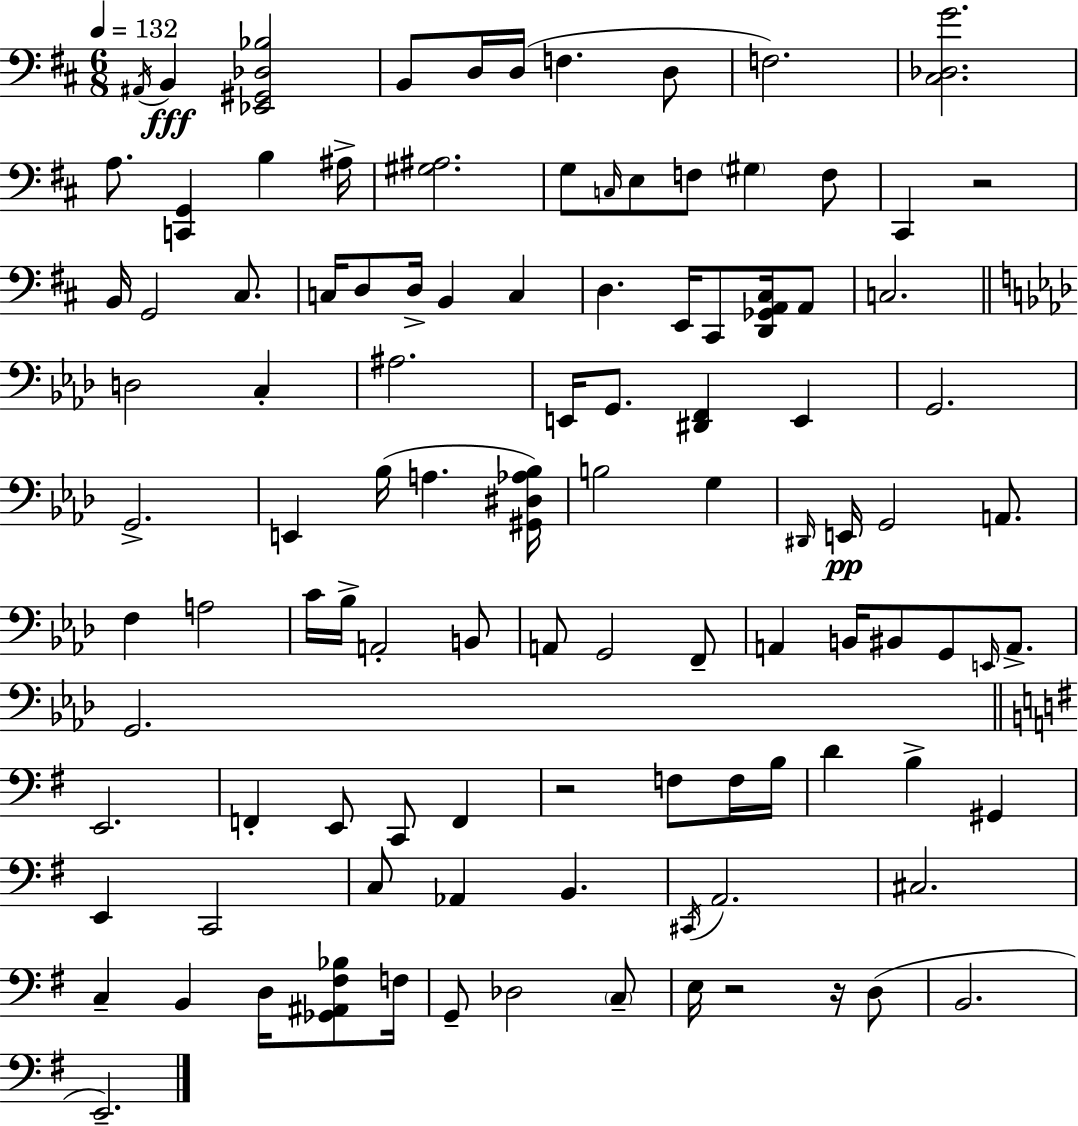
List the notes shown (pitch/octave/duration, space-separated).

{A#2/s} B2/q [Eb2,G#2,Db3,Bb3]/h B2/e D3/s D3/s F3/q. D3/e F3/h. [C#3,Db3,G4]/h. A3/e. [C2,G2]/q B3/q A#3/s [G#3,A#3]/h. G3/e {C3/s} E3/e F3/e G#3/q F3/e C#2/q R/h B2/s G2/h C#3/e. C3/s D3/e D3/s B2/q C3/q D3/q. E2/s C#2/e [D2,Gb2,A2,C#3]/s A2/e C3/h. D3/h C3/q A#3/h. E2/s G2/e. [D#2,F2]/q E2/q G2/h. G2/h. E2/q Bb3/s A3/q. [G#2,D#3,Ab3,Bb3]/s B3/h G3/q {D#2/s} E2/s G2/h A2/e. F3/q A3/h C4/s Bb3/s A2/h B2/e A2/e G2/h F2/e A2/q B2/s B#2/e G2/e {E2/s} A2/e. G2/h. E2/h. F2/q E2/e C2/e F2/q R/h F3/e F3/s B3/s D4/q B3/q G#2/q E2/q C2/h C3/e Ab2/q B2/q. {C#2/s} A2/h. C#3/h. C3/q B2/q D3/s [Gb2,A#2,F#3,Bb3]/e F3/s G2/e Db3/h C3/e E3/s R/h R/s D3/e B2/h. E2/h.